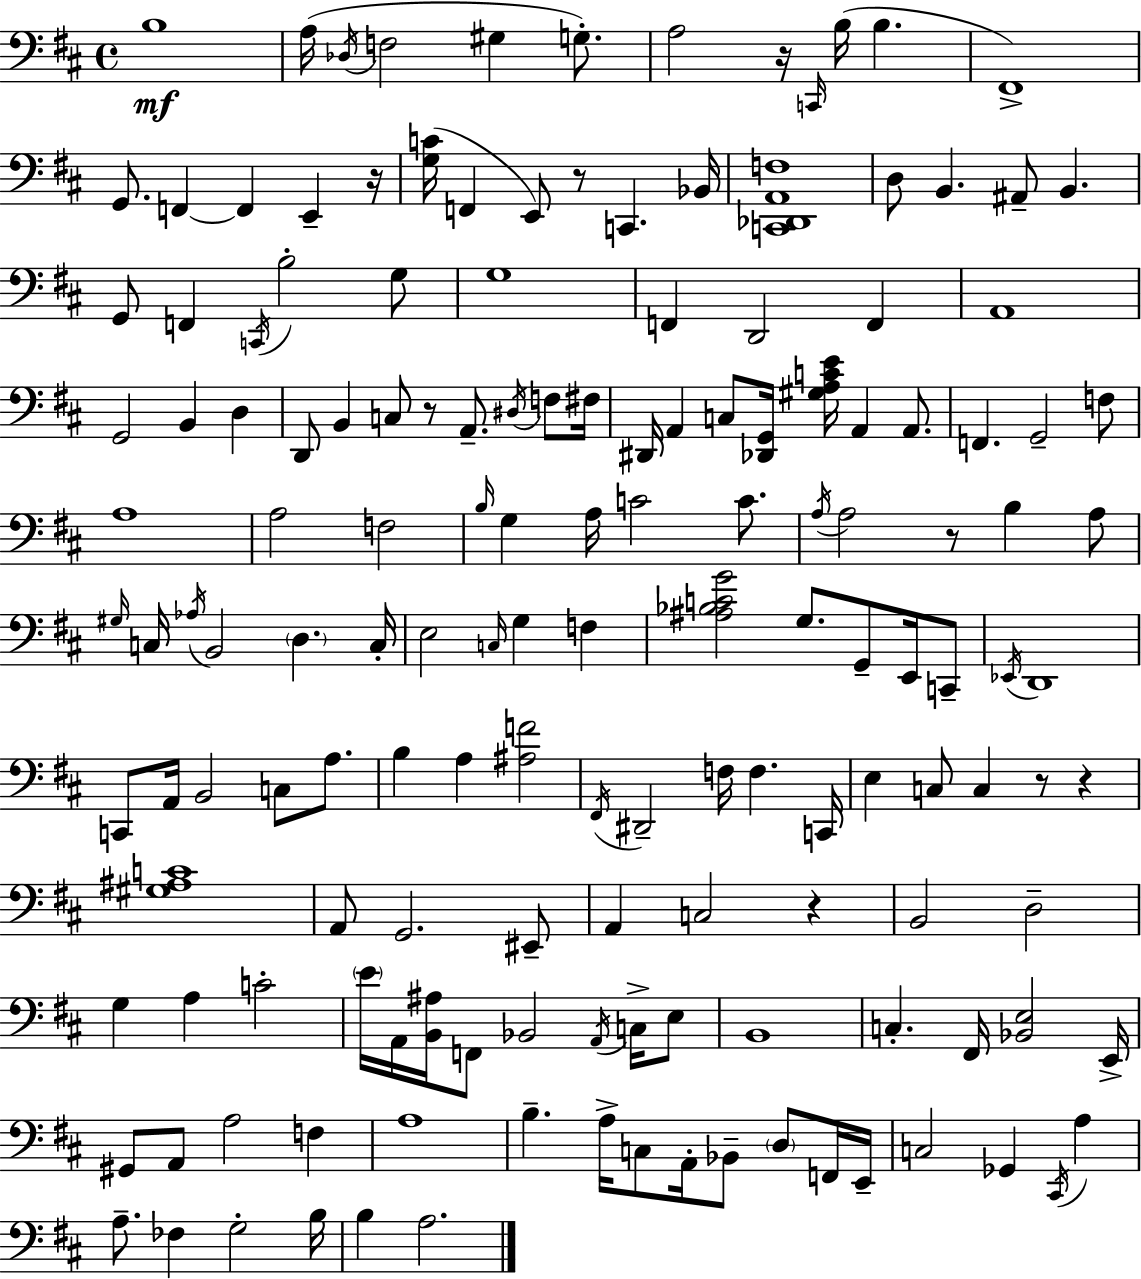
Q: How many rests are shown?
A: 8